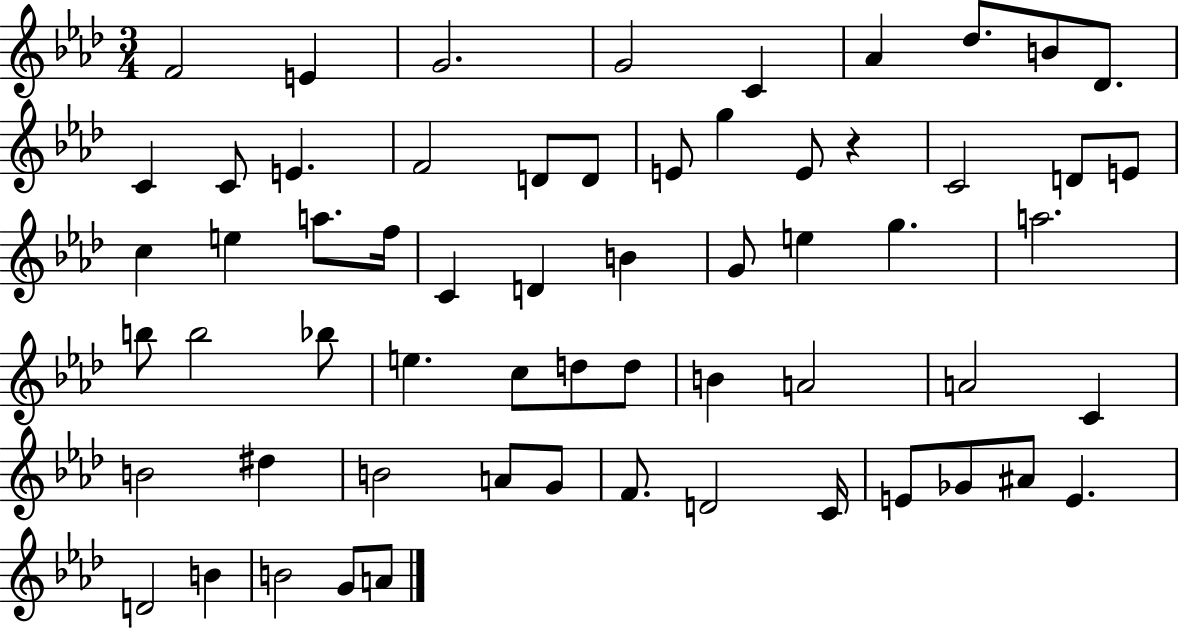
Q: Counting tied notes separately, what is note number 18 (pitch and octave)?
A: E4